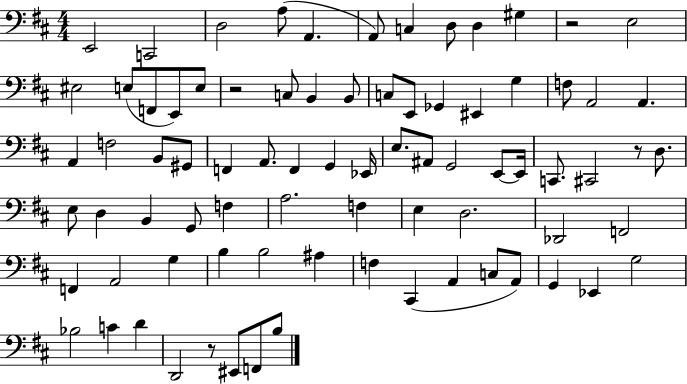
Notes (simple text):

E2/h C2/h D3/h A3/e A2/q. A2/e C3/q D3/e D3/q G#3/q R/h E3/h E#3/h E3/e F2/e E2/e E3/e R/h C3/e B2/q B2/e C3/e E2/e Gb2/q E#2/q G3/q F3/e A2/h A2/q. A2/q F3/h B2/e G#2/e F2/q A2/e. F2/q G2/q Eb2/s E3/e. A#2/e G2/h E2/e E2/s C2/e. C#2/h R/e D3/e. E3/e D3/q B2/q G2/e F3/q A3/h. F3/q E3/q D3/h. Db2/h F2/h F2/q A2/h G3/q B3/q B3/h A#3/q F3/q C#2/q A2/q C3/e A2/e G2/q Eb2/q G3/h Bb3/h C4/q D4/q D2/h R/e E#2/e F2/e B3/e